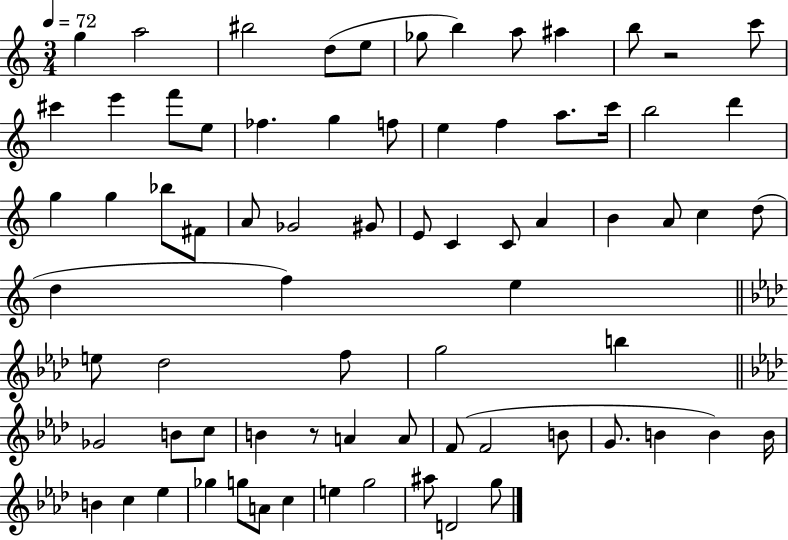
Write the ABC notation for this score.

X:1
T:
M:3/4
L:1/8
Q:1/4=72
K:C
g2 a4 | ^b4 (d e | _g b2) a ^a2 | b z4 c' |
^c'2 e'2 f' e | _f3 g2 =f | e2 f2 a3/2 c'/2 | b4 d'2 |
g2 g2 _b ^F | A _G4 ^G | E C2 C A2 | B2 A c2 (d |
d2 f2) e2 ||
K:Ab
=e d4 f | g4 =b2 ||
K:Ab
_G4 =B c | =B2 z =A2 =A | (F F4 =B | G3/2 =B2 =B2) =B/2 |
=B2 c2 e2 | _g2 =g =A c2 | =e2 g4 | ^a =D4 g |]